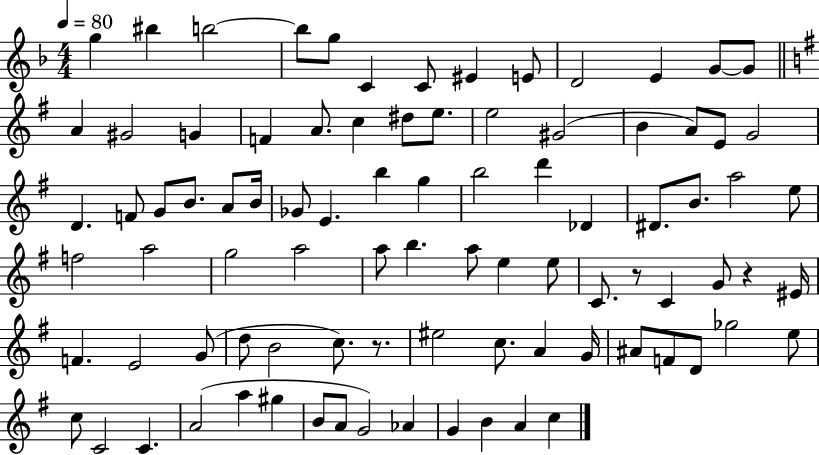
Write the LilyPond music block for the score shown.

{
  \clef treble
  \numericTimeSignature
  \time 4/4
  \key f \major
  \tempo 4 = 80
  g''4 bis''4 b''2~ | b''8 g''8 c'4 c'8 eis'4 e'8 | d'2 e'4 g'8~ g'8 | \bar "||" \break \key g \major a'4 gis'2 g'4 | f'4 a'8. c''4 dis''8 e''8. | e''2 gis'2( | b'4 a'8) e'8 g'2 | \break d'4. f'8 g'8 b'8. a'8 b'16 | ges'8 e'4. b''4 g''4 | b''2 d'''4 des'4 | dis'8. b'8. a''2 e''8 | \break f''2 a''2 | g''2 a''2 | a''8 b''4. a''8 e''4 e''8 | c'8. r8 c'4 g'8 r4 eis'16 | \break f'4. e'2 g'8( | d''8 b'2 c''8.) r8. | eis''2 c''8. a'4 g'16 | ais'8 f'8 d'8 ges''2 e''8 | \break c''8 c'2 c'4. | a'2( a''4 gis''4 | b'8 a'8 g'2) aes'4 | g'4 b'4 a'4 c''4 | \break \bar "|."
}